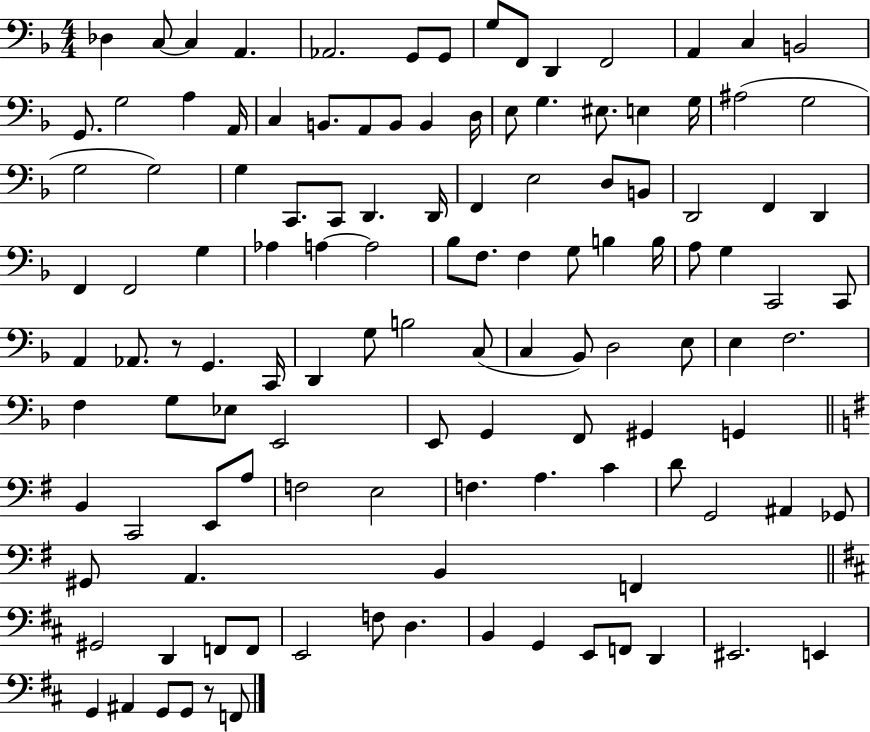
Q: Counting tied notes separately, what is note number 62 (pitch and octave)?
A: A2